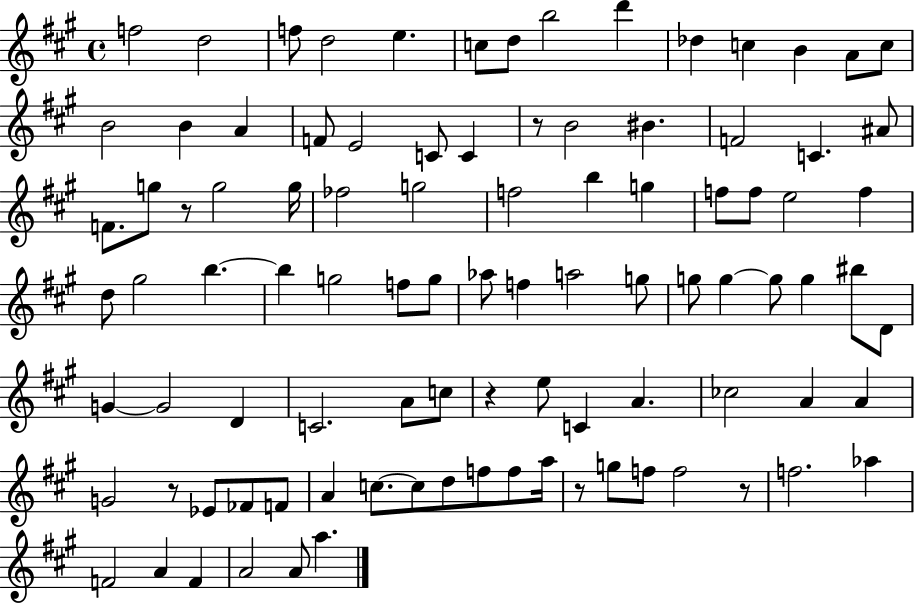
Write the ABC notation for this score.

X:1
T:
M:C
L:1/8
K:A
=f4 d4 | =f d4 e3 | =c d b4 d'2 | _d2 =c2 B2 A =c |
B4 B2 A2 | =F E4 =C =C2 | z B4 ^B3 | =F4 =C3 ^A |
=F3/2 =g z =g4 =g/2 | _f4 =g4 | =f4 b2 =g2 | =f =f e4 =f2 |
d g4 b3- | b2 =g4 =f =g | _a =f2 =a4 =g | =g =g2- =g =g2 ^b D |
=G2- =G4 D2 | =C6 A =c | z2 e =C2 A3 | _c4 A2 A2 |
=G4 z _E _F =F | A2 =c3/2- =c d =f =f a/2 | z =g =f =f4 z | =f6 _a2 |
=F4 A2 =F2 | A4 A a3 |]